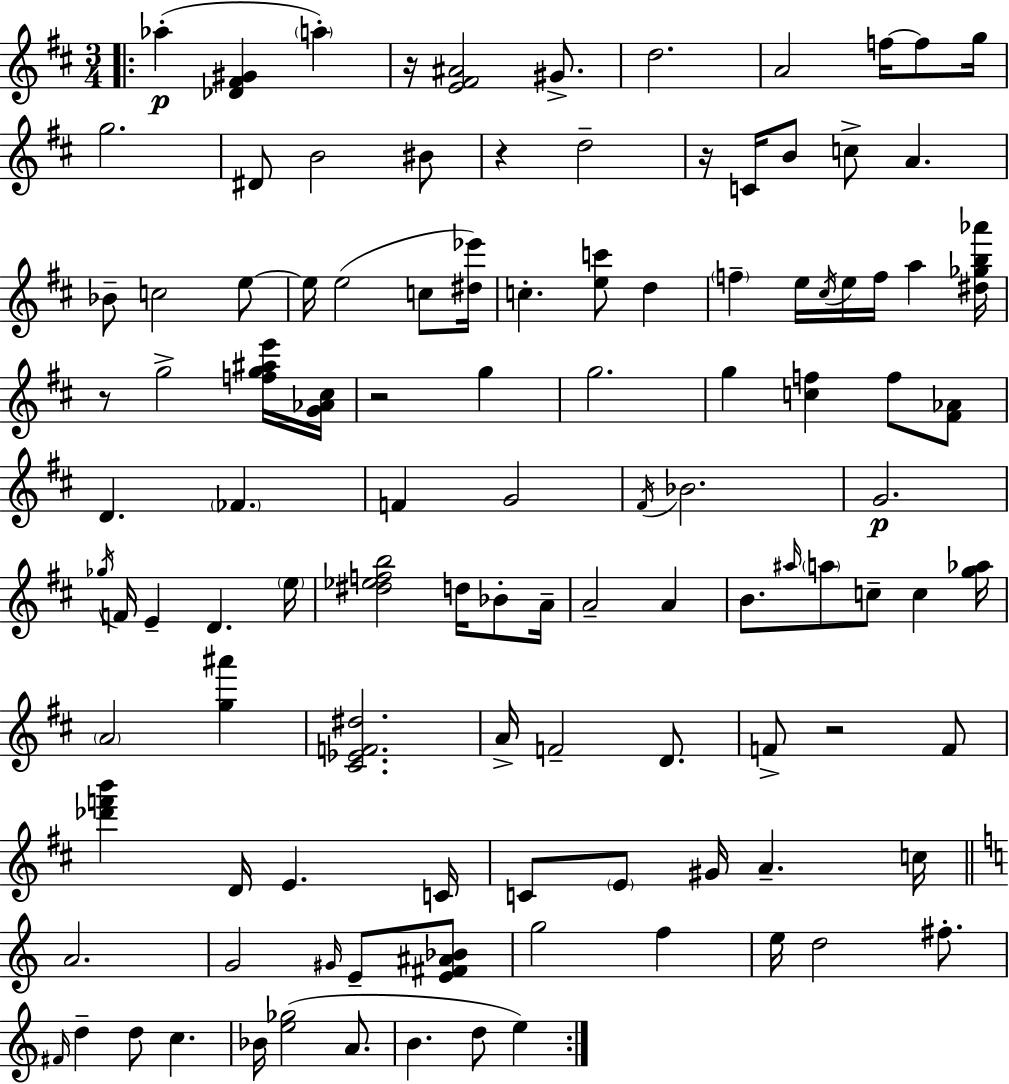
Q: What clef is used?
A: treble